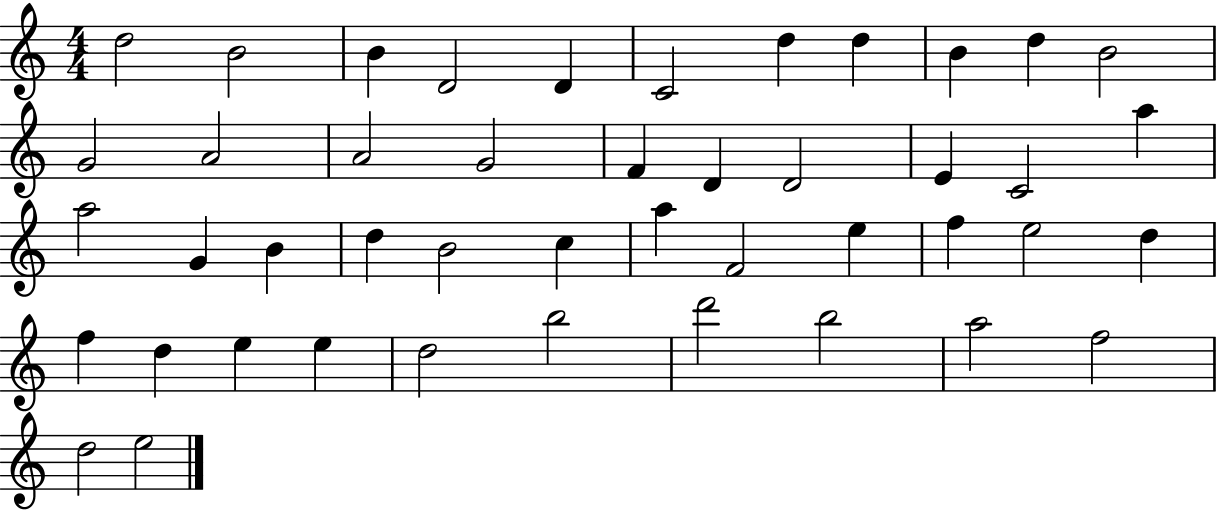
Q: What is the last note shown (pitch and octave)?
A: E5